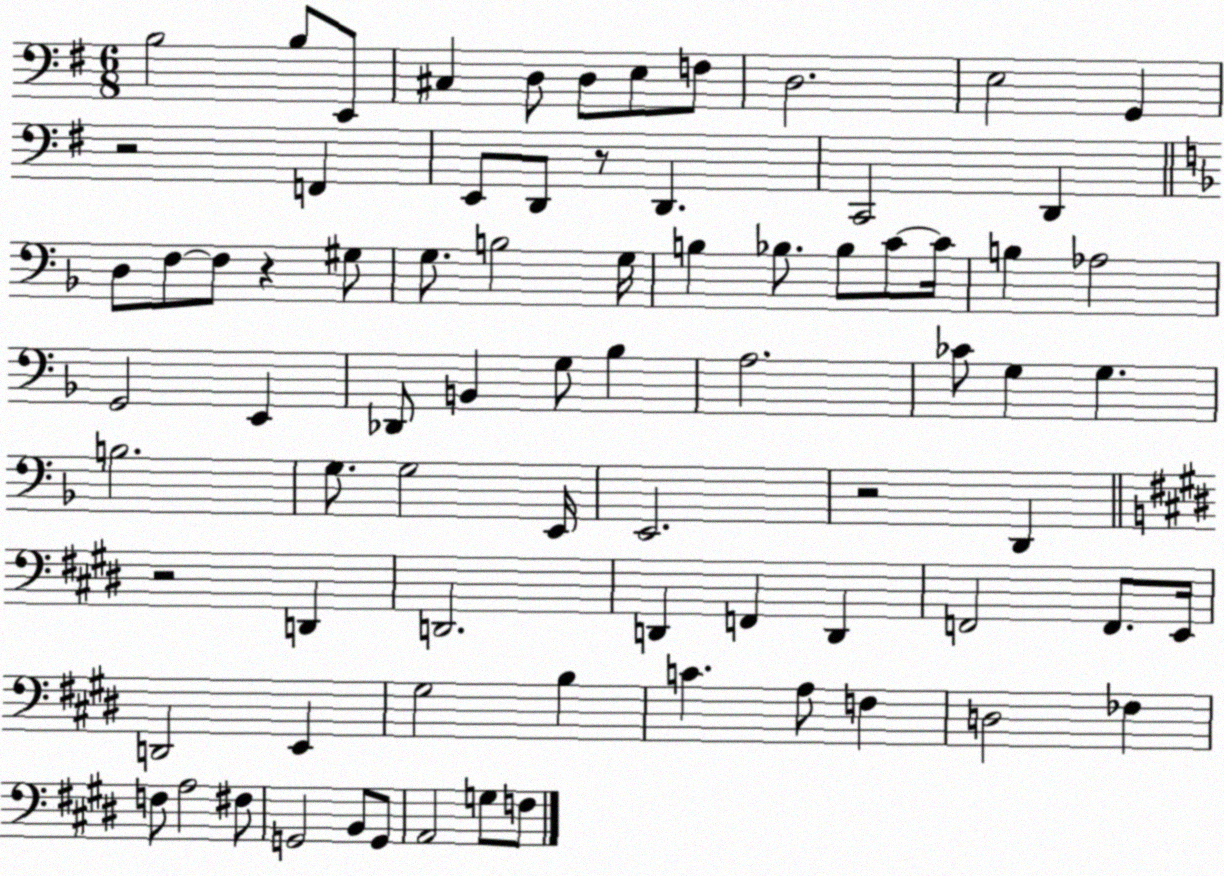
X:1
T:
M:6/8
L:1/8
K:G clef=bass
B,4 B, E,, | ^C,2 D, D, E, =F, | D,6 | E,4 G,,2 |
z4 =F,,2 | E,, D,, z D,,3 | C,,4 D,,2 ||
K:F clef=bass
D, F,- F, z2 ^G, | G,3/2 =B,4 G,/2 | =B,2 _B,3/2 _B, C- C/2 | =B,2 _A,4 |
G,,4 E,,2 | _D,, =B,,2 G, _B,2 | A,6 | _C G,2 G,3 |
=B,6 | G,3/2 G,4 E,,/2 | E,,6 | z4 D,,2 ||
K:E clef=bass
z4 =D,,2 | =D,,6 | =D,,2 =F,,2 =D,,2 | =F,,4 =F,,3/2 E,,/2 |
=D,,4 E,,2 | G,4 B,2 | =C3 A, =F,2 | =D,4 _F,2 |
=F, A,4 ^F, | =G,,4 B,, =G,, | A,,4 =G, =F, |]